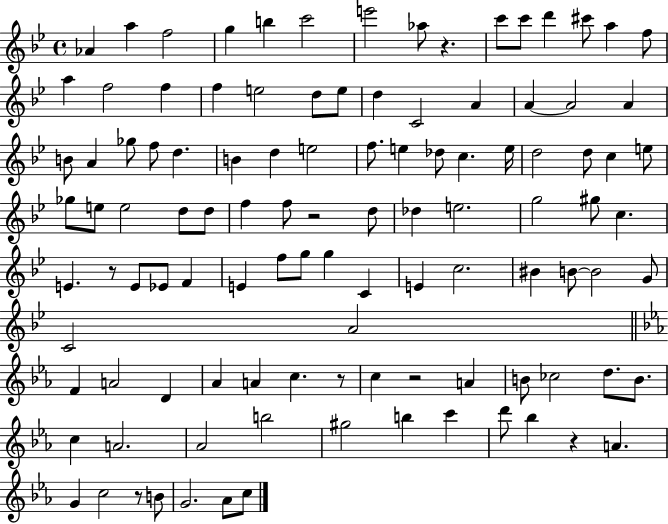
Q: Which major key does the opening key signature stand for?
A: Bb major